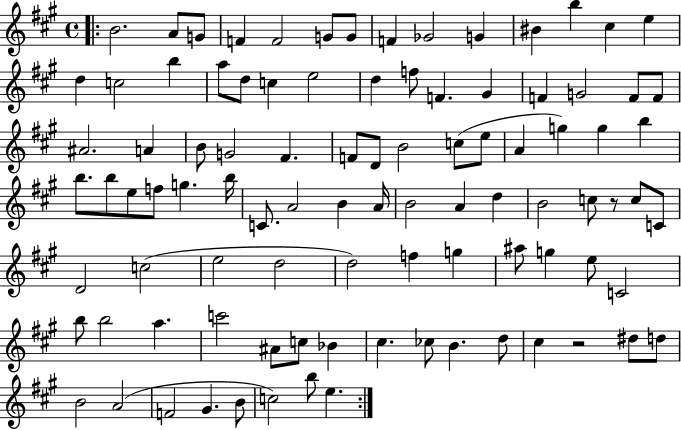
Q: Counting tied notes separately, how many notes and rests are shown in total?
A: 95